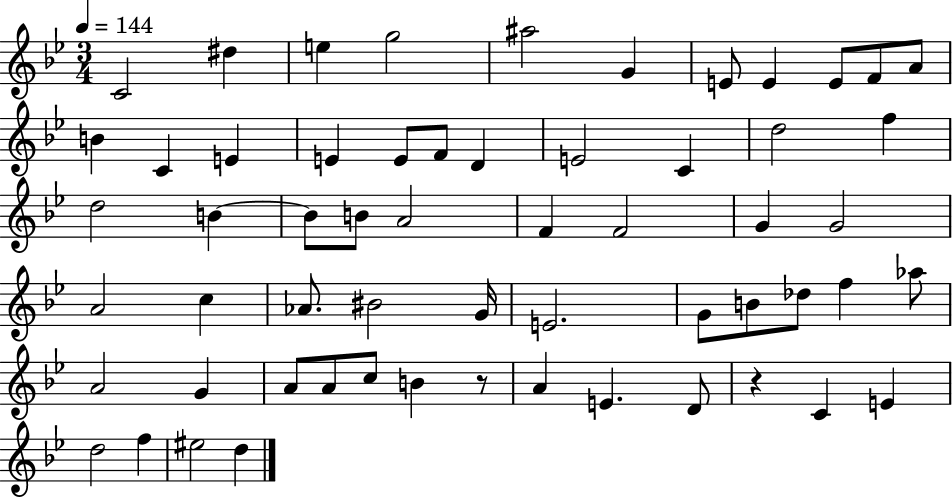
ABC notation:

X:1
T:
M:3/4
L:1/8
Q:1/4=144
K:Bb
C4 ^d2 | =e2 g4 | ^a4 G2 | =E =E2 =E F A |
=B2 C2 =E2 | =E2 =E F D2 | =E4 C2 | d4 f2 |
d4 =B2- | =B =B A4 | F2 F4 | G2 G4 |
A4 c2 | _A3/2 ^B4 G/2 | =E6 | G =B _d f2 _a |
A4 G2 | A A c =B2 z | A2 =E3 D | z2 C2 =E2 |
d4 f2 | ^e4 d2 |]